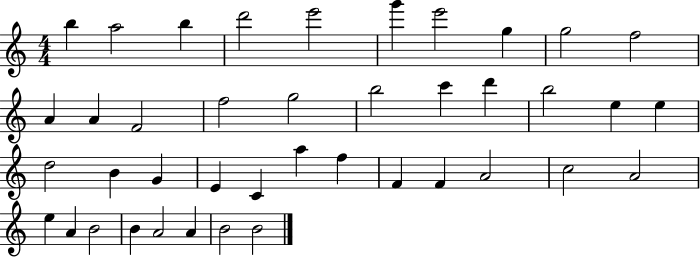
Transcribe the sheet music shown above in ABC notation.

X:1
T:
M:4/4
L:1/8
K:C
b2 a4 b2 | d'4 e'4 | g'2 e'4 g2 | g4 f4 |
A2 A2 F4 | f4 g4 | b4 c'2 d'2 | b4 e2 e2 |
d4 B2 G2 | E2 C2 a2 f2 | F2 F2 A4 | c4 A4 |
e2 A2 B4 | B2 A4 A2 | B4 B4 |]